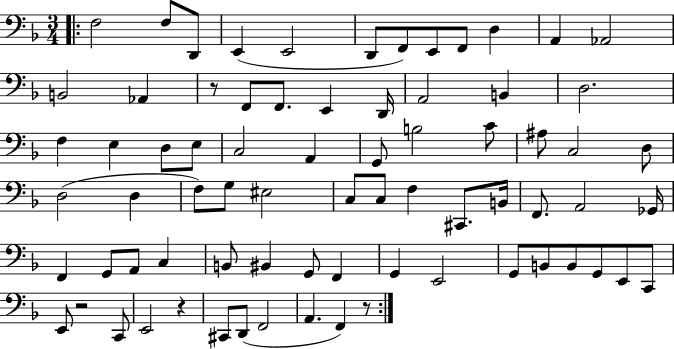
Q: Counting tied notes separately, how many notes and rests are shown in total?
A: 74